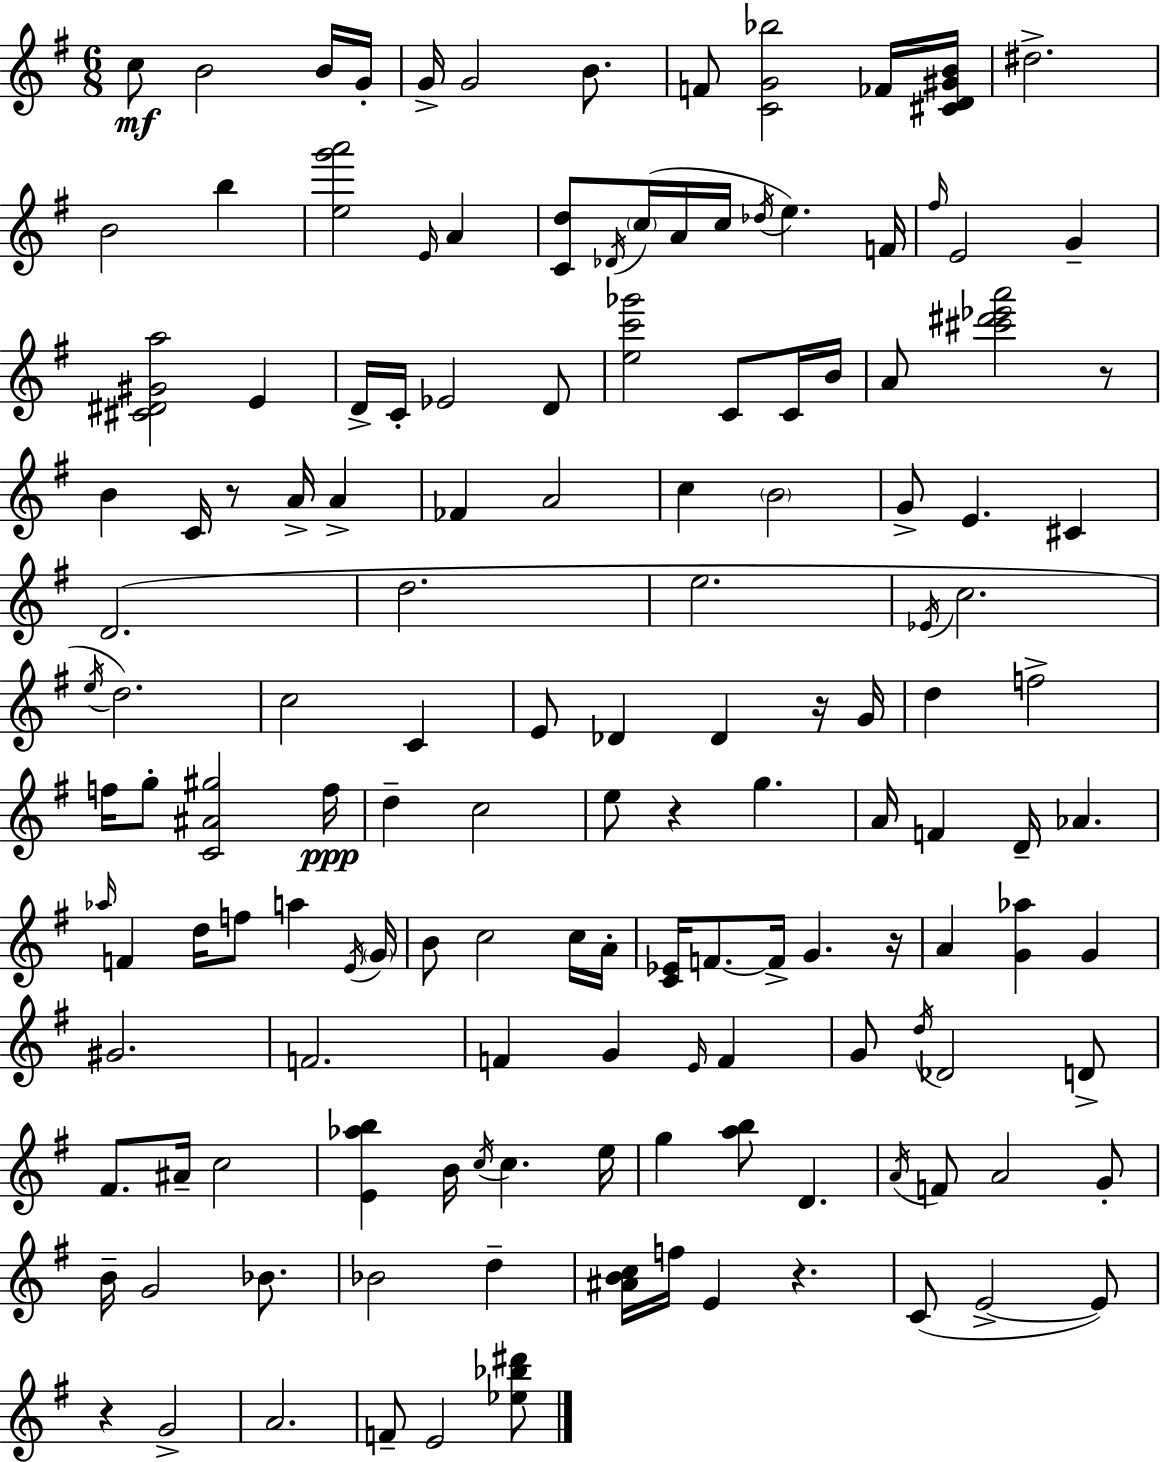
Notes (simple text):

C5/e B4/h B4/s G4/s G4/s G4/h B4/e. F4/e [C4,G4,Bb5]/h Fb4/s [C#4,D4,G#4,B4]/s D#5/h. B4/h B5/q [E5,G6,A6]/h {E4/s} A4/q [C4,D5]/e {Db4/s} C5/s A4/s C5/s {Db5/s} E5/q. F4/s {F#5/s} E4/h G4/q [C#4,D#4,G#4,A5]/h E4/q D4/s C4/s Eb4/h D4/e [E5,C6,Gb6]/h C4/e C4/s B4/s A4/e [C#6,D#6,Eb6,A6]/h R/e B4/q C4/s R/e A4/s A4/q Fb4/q A4/h C5/q B4/h G4/e E4/q. C#4/q D4/h. D5/h. E5/h. {Eb4/s} C5/h. {E5/s} D5/h. C5/h C4/q E4/e Db4/q Db4/q R/s G4/s D5/q F5/h F5/s G5/e [C4,A#4,G#5]/h F5/s D5/q C5/h E5/e R/q G5/q. A4/s F4/q D4/s Ab4/q. {Ab5/s} F4/q D5/s F5/e A5/q {E4/s} G4/s B4/e C5/h C5/s A4/s [C4,Eb4]/s F4/e. F4/s G4/q. R/s A4/q [G4,Ab5]/q G4/q G#4/h. F4/h. F4/q G4/q {E4/s} F4/q G4/e {D5/s} Db4/h D4/e F#4/e. A#4/s C5/h [E4,Ab5,B5]/q B4/s {C5/s} C5/q. E5/s G5/q [A5,B5]/e D4/q. {A4/s} F4/e A4/h G4/e B4/s G4/h Bb4/e. Bb4/h D5/q [A#4,B4,C5]/s F5/s E4/q R/q. C4/e E4/h E4/e R/q G4/h A4/h. F4/e E4/h [Eb5,Bb5,D#6]/e